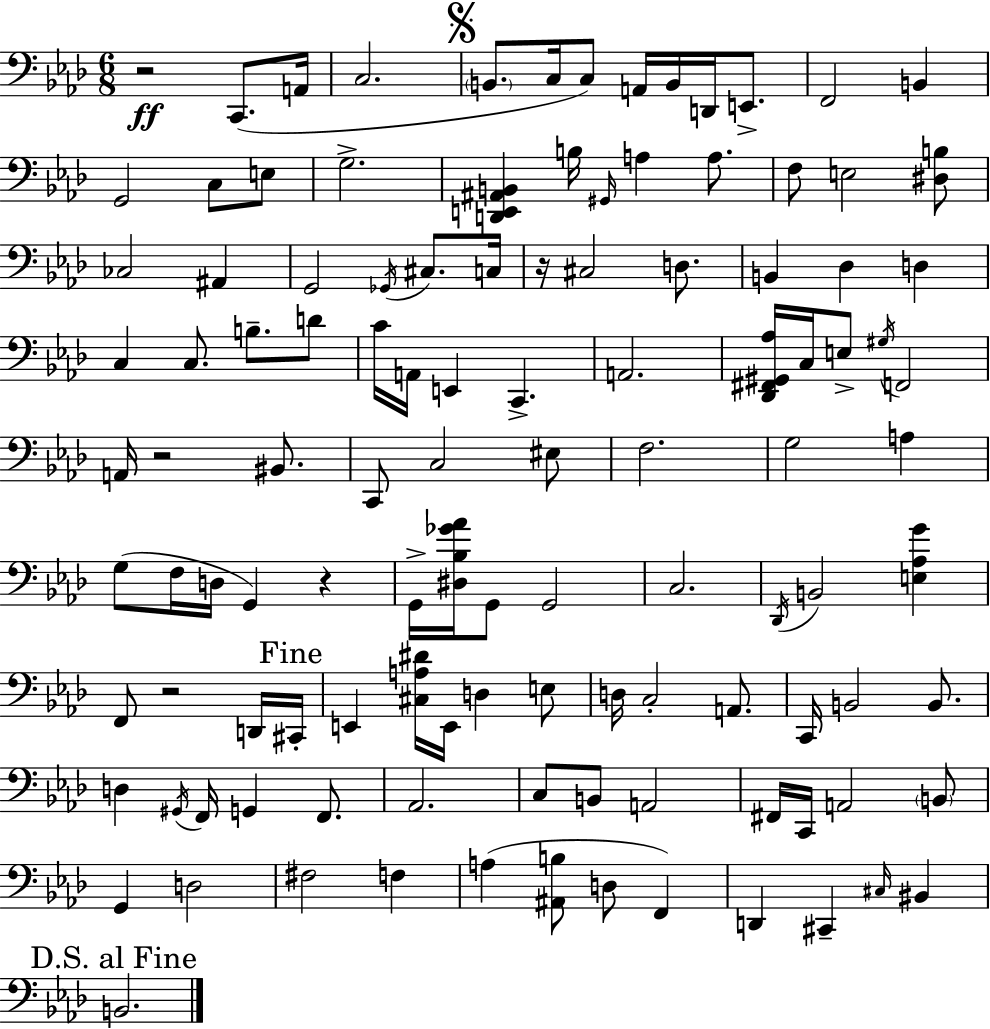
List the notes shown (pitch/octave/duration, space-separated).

R/h C2/e. A2/s C3/h. B2/e. C3/s C3/e A2/s B2/s D2/s E2/e. F2/h B2/q G2/h C3/e E3/e G3/h. [D2,E2,A#2,B2]/q B3/s {G#2/s} A3/q A3/e. F3/e E3/h [D#3,B3]/e Cb3/h A#2/q G2/h {Gb2/s} C#3/e. C3/s R/s C#3/h D3/e. B2/q Db3/q D3/q C3/q C3/e. B3/e. D4/e C4/s A2/s E2/q C2/q. A2/h. [Db2,F#2,G#2,Ab3]/s C3/s E3/e {G#3/s} F2/h A2/s R/h B#2/e. C2/e C3/h E#3/e F3/h. G3/h A3/q G3/e F3/s D3/s G2/q R/q G2/s [D#3,Bb3,Gb4,Ab4]/s G2/e G2/h C3/h. {Db2/s} B2/h [E3,Ab3,G4]/q F2/e R/h D2/s C#2/s E2/q [C#3,A3,D#4]/s E2/s D3/q E3/e D3/s C3/h A2/e. C2/s B2/h B2/e. D3/q {G#2/s} F2/s G2/q F2/e. Ab2/h. C3/e B2/e A2/h F#2/s C2/s A2/h B2/e G2/q D3/h F#3/h F3/q A3/q [A#2,B3]/e D3/e F2/q D2/q C#2/q {C#3/s} B#2/q B2/h.